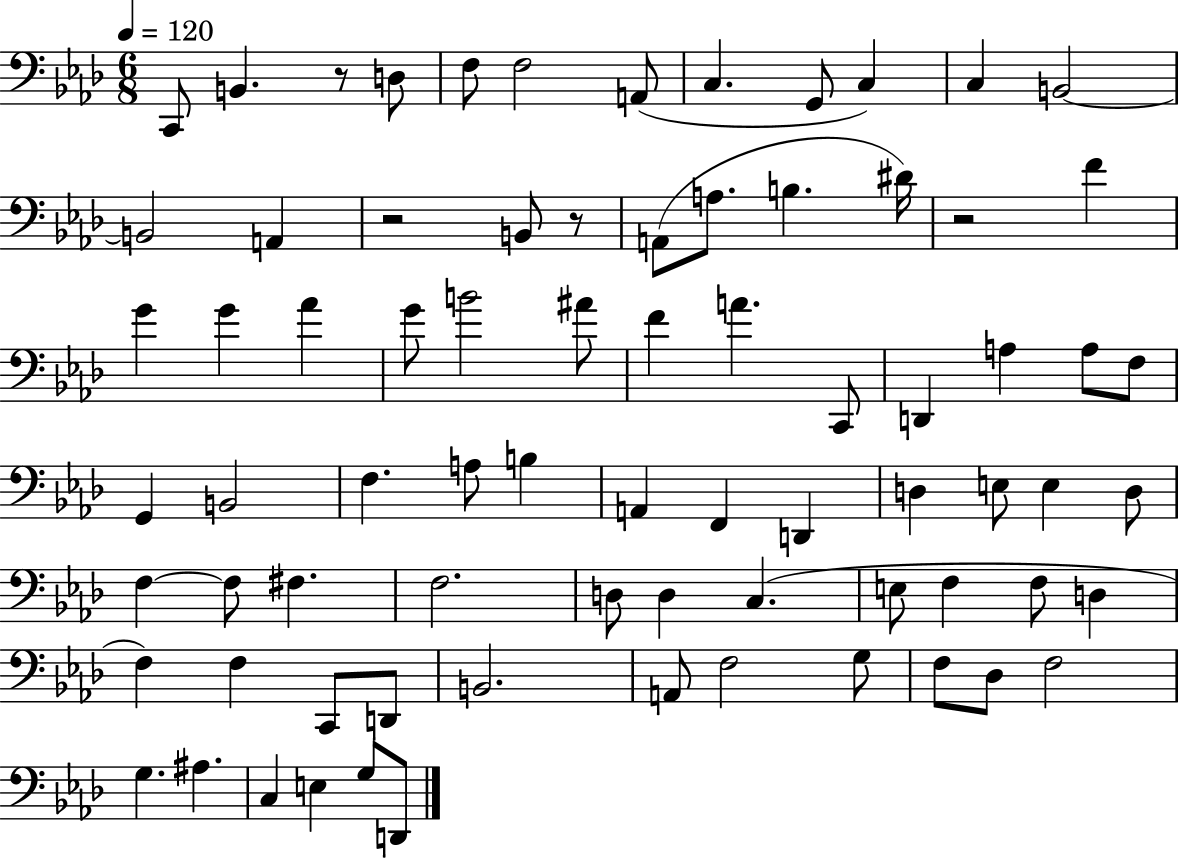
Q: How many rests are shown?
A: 4